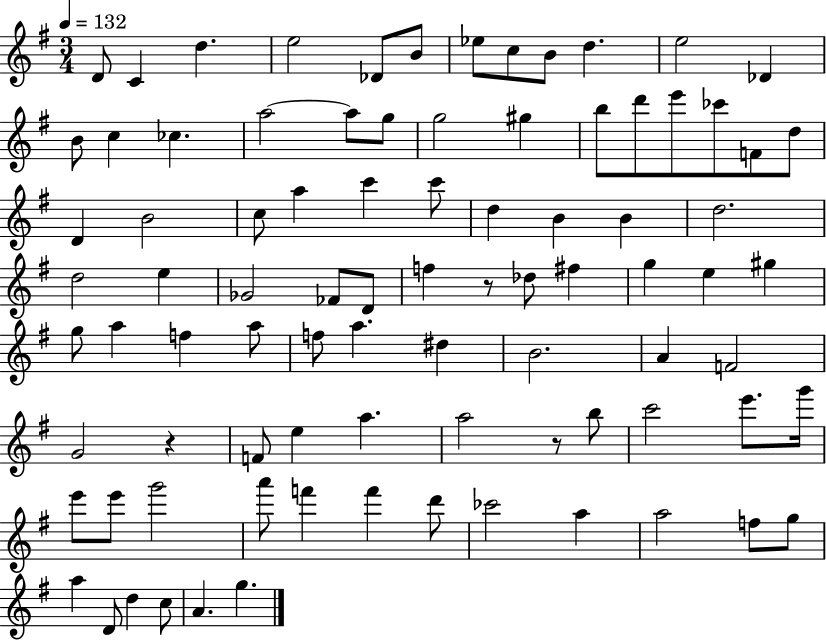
{
  \clef treble
  \numericTimeSignature
  \time 3/4
  \key g \major
  \tempo 4 = 132
  d'8 c'4 d''4. | e''2 des'8 b'8 | ees''8 c''8 b'8 d''4. | e''2 des'4 | \break b'8 c''4 ces''4. | a''2~ a''8 g''8 | g''2 gis''4 | b''8 d'''8 e'''8 ces'''8 f'8 d''8 | \break d'4 b'2 | c''8 a''4 c'''4 c'''8 | d''4 b'4 b'4 | d''2. | \break d''2 e''4 | ges'2 fes'8 d'8 | f''4 r8 des''8 fis''4 | g''4 e''4 gis''4 | \break g''8 a''4 f''4 a''8 | f''8 a''4. dis''4 | b'2. | a'4 f'2 | \break g'2 r4 | f'8 e''4 a''4. | a''2 r8 b''8 | c'''2 e'''8. g'''16 | \break e'''8 e'''8 g'''2 | a'''8 f'''4 f'''4 d'''8 | ces'''2 a''4 | a''2 f''8 g''8 | \break a''4 d'8 d''4 c''8 | a'4. g''4. | \bar "|."
}